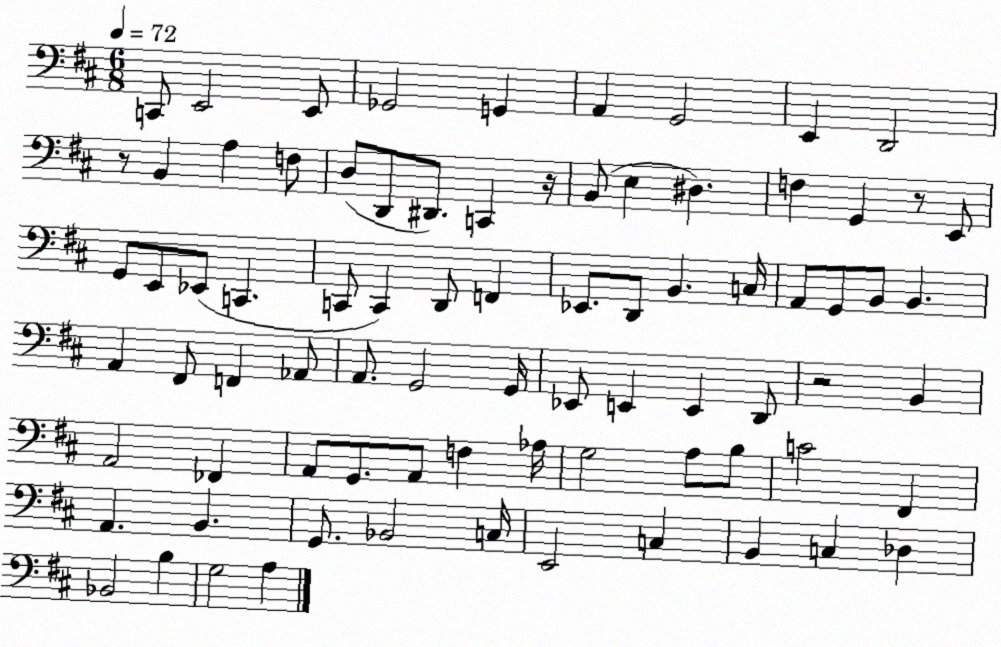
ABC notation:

X:1
T:
M:6/8
L:1/8
Q:1/4=72
K:D clef=bass
=C,, E,,4 E,, | _G,,4 =G,,2 | A,,2 G,,4 | E,,2 D,,4 |
z B,,2 A,2 =F, | (D, D,, ^D,,3/2) =C,,2 z/2 | (B,, E,2 ^D,3) | =F,2 G,,2 z E,, |
G,, E,, (_E,, =C,,3 | =C,, =C,,2) D,, =F,,2 | _E,,3/2 D,, B,,3 =C,/2 | A,, G,, B,, B,,3 |
A,,2 F,, =F,,2 _A,, | A,,3/2 G,,4 G,,/2 | _E,, =E,,2 =E,,2 D,, | z4 B,,2 |
A,,4 _F,,2 | A,, G,,3/2 A,, =F,2 _A,/2 | G,4 A, B, | =C4 F,,2 |
A,,3 B,,3 | G,,3/2 _B,,4 =C,/2 | E,,4 =C,2 | B,,2 =C,2 _D,2 |
_B,,4 =B,2 | G,4 A,2 |]